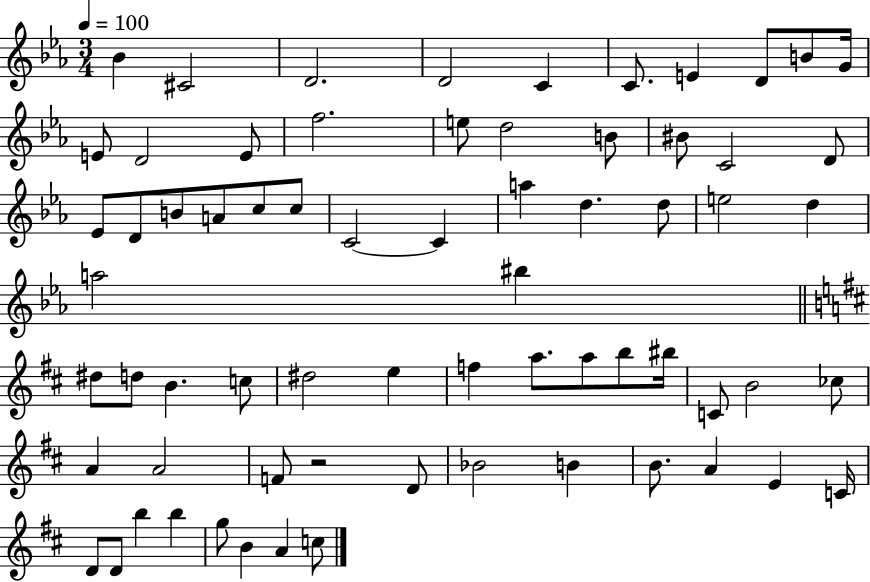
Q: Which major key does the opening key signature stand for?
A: Eb major